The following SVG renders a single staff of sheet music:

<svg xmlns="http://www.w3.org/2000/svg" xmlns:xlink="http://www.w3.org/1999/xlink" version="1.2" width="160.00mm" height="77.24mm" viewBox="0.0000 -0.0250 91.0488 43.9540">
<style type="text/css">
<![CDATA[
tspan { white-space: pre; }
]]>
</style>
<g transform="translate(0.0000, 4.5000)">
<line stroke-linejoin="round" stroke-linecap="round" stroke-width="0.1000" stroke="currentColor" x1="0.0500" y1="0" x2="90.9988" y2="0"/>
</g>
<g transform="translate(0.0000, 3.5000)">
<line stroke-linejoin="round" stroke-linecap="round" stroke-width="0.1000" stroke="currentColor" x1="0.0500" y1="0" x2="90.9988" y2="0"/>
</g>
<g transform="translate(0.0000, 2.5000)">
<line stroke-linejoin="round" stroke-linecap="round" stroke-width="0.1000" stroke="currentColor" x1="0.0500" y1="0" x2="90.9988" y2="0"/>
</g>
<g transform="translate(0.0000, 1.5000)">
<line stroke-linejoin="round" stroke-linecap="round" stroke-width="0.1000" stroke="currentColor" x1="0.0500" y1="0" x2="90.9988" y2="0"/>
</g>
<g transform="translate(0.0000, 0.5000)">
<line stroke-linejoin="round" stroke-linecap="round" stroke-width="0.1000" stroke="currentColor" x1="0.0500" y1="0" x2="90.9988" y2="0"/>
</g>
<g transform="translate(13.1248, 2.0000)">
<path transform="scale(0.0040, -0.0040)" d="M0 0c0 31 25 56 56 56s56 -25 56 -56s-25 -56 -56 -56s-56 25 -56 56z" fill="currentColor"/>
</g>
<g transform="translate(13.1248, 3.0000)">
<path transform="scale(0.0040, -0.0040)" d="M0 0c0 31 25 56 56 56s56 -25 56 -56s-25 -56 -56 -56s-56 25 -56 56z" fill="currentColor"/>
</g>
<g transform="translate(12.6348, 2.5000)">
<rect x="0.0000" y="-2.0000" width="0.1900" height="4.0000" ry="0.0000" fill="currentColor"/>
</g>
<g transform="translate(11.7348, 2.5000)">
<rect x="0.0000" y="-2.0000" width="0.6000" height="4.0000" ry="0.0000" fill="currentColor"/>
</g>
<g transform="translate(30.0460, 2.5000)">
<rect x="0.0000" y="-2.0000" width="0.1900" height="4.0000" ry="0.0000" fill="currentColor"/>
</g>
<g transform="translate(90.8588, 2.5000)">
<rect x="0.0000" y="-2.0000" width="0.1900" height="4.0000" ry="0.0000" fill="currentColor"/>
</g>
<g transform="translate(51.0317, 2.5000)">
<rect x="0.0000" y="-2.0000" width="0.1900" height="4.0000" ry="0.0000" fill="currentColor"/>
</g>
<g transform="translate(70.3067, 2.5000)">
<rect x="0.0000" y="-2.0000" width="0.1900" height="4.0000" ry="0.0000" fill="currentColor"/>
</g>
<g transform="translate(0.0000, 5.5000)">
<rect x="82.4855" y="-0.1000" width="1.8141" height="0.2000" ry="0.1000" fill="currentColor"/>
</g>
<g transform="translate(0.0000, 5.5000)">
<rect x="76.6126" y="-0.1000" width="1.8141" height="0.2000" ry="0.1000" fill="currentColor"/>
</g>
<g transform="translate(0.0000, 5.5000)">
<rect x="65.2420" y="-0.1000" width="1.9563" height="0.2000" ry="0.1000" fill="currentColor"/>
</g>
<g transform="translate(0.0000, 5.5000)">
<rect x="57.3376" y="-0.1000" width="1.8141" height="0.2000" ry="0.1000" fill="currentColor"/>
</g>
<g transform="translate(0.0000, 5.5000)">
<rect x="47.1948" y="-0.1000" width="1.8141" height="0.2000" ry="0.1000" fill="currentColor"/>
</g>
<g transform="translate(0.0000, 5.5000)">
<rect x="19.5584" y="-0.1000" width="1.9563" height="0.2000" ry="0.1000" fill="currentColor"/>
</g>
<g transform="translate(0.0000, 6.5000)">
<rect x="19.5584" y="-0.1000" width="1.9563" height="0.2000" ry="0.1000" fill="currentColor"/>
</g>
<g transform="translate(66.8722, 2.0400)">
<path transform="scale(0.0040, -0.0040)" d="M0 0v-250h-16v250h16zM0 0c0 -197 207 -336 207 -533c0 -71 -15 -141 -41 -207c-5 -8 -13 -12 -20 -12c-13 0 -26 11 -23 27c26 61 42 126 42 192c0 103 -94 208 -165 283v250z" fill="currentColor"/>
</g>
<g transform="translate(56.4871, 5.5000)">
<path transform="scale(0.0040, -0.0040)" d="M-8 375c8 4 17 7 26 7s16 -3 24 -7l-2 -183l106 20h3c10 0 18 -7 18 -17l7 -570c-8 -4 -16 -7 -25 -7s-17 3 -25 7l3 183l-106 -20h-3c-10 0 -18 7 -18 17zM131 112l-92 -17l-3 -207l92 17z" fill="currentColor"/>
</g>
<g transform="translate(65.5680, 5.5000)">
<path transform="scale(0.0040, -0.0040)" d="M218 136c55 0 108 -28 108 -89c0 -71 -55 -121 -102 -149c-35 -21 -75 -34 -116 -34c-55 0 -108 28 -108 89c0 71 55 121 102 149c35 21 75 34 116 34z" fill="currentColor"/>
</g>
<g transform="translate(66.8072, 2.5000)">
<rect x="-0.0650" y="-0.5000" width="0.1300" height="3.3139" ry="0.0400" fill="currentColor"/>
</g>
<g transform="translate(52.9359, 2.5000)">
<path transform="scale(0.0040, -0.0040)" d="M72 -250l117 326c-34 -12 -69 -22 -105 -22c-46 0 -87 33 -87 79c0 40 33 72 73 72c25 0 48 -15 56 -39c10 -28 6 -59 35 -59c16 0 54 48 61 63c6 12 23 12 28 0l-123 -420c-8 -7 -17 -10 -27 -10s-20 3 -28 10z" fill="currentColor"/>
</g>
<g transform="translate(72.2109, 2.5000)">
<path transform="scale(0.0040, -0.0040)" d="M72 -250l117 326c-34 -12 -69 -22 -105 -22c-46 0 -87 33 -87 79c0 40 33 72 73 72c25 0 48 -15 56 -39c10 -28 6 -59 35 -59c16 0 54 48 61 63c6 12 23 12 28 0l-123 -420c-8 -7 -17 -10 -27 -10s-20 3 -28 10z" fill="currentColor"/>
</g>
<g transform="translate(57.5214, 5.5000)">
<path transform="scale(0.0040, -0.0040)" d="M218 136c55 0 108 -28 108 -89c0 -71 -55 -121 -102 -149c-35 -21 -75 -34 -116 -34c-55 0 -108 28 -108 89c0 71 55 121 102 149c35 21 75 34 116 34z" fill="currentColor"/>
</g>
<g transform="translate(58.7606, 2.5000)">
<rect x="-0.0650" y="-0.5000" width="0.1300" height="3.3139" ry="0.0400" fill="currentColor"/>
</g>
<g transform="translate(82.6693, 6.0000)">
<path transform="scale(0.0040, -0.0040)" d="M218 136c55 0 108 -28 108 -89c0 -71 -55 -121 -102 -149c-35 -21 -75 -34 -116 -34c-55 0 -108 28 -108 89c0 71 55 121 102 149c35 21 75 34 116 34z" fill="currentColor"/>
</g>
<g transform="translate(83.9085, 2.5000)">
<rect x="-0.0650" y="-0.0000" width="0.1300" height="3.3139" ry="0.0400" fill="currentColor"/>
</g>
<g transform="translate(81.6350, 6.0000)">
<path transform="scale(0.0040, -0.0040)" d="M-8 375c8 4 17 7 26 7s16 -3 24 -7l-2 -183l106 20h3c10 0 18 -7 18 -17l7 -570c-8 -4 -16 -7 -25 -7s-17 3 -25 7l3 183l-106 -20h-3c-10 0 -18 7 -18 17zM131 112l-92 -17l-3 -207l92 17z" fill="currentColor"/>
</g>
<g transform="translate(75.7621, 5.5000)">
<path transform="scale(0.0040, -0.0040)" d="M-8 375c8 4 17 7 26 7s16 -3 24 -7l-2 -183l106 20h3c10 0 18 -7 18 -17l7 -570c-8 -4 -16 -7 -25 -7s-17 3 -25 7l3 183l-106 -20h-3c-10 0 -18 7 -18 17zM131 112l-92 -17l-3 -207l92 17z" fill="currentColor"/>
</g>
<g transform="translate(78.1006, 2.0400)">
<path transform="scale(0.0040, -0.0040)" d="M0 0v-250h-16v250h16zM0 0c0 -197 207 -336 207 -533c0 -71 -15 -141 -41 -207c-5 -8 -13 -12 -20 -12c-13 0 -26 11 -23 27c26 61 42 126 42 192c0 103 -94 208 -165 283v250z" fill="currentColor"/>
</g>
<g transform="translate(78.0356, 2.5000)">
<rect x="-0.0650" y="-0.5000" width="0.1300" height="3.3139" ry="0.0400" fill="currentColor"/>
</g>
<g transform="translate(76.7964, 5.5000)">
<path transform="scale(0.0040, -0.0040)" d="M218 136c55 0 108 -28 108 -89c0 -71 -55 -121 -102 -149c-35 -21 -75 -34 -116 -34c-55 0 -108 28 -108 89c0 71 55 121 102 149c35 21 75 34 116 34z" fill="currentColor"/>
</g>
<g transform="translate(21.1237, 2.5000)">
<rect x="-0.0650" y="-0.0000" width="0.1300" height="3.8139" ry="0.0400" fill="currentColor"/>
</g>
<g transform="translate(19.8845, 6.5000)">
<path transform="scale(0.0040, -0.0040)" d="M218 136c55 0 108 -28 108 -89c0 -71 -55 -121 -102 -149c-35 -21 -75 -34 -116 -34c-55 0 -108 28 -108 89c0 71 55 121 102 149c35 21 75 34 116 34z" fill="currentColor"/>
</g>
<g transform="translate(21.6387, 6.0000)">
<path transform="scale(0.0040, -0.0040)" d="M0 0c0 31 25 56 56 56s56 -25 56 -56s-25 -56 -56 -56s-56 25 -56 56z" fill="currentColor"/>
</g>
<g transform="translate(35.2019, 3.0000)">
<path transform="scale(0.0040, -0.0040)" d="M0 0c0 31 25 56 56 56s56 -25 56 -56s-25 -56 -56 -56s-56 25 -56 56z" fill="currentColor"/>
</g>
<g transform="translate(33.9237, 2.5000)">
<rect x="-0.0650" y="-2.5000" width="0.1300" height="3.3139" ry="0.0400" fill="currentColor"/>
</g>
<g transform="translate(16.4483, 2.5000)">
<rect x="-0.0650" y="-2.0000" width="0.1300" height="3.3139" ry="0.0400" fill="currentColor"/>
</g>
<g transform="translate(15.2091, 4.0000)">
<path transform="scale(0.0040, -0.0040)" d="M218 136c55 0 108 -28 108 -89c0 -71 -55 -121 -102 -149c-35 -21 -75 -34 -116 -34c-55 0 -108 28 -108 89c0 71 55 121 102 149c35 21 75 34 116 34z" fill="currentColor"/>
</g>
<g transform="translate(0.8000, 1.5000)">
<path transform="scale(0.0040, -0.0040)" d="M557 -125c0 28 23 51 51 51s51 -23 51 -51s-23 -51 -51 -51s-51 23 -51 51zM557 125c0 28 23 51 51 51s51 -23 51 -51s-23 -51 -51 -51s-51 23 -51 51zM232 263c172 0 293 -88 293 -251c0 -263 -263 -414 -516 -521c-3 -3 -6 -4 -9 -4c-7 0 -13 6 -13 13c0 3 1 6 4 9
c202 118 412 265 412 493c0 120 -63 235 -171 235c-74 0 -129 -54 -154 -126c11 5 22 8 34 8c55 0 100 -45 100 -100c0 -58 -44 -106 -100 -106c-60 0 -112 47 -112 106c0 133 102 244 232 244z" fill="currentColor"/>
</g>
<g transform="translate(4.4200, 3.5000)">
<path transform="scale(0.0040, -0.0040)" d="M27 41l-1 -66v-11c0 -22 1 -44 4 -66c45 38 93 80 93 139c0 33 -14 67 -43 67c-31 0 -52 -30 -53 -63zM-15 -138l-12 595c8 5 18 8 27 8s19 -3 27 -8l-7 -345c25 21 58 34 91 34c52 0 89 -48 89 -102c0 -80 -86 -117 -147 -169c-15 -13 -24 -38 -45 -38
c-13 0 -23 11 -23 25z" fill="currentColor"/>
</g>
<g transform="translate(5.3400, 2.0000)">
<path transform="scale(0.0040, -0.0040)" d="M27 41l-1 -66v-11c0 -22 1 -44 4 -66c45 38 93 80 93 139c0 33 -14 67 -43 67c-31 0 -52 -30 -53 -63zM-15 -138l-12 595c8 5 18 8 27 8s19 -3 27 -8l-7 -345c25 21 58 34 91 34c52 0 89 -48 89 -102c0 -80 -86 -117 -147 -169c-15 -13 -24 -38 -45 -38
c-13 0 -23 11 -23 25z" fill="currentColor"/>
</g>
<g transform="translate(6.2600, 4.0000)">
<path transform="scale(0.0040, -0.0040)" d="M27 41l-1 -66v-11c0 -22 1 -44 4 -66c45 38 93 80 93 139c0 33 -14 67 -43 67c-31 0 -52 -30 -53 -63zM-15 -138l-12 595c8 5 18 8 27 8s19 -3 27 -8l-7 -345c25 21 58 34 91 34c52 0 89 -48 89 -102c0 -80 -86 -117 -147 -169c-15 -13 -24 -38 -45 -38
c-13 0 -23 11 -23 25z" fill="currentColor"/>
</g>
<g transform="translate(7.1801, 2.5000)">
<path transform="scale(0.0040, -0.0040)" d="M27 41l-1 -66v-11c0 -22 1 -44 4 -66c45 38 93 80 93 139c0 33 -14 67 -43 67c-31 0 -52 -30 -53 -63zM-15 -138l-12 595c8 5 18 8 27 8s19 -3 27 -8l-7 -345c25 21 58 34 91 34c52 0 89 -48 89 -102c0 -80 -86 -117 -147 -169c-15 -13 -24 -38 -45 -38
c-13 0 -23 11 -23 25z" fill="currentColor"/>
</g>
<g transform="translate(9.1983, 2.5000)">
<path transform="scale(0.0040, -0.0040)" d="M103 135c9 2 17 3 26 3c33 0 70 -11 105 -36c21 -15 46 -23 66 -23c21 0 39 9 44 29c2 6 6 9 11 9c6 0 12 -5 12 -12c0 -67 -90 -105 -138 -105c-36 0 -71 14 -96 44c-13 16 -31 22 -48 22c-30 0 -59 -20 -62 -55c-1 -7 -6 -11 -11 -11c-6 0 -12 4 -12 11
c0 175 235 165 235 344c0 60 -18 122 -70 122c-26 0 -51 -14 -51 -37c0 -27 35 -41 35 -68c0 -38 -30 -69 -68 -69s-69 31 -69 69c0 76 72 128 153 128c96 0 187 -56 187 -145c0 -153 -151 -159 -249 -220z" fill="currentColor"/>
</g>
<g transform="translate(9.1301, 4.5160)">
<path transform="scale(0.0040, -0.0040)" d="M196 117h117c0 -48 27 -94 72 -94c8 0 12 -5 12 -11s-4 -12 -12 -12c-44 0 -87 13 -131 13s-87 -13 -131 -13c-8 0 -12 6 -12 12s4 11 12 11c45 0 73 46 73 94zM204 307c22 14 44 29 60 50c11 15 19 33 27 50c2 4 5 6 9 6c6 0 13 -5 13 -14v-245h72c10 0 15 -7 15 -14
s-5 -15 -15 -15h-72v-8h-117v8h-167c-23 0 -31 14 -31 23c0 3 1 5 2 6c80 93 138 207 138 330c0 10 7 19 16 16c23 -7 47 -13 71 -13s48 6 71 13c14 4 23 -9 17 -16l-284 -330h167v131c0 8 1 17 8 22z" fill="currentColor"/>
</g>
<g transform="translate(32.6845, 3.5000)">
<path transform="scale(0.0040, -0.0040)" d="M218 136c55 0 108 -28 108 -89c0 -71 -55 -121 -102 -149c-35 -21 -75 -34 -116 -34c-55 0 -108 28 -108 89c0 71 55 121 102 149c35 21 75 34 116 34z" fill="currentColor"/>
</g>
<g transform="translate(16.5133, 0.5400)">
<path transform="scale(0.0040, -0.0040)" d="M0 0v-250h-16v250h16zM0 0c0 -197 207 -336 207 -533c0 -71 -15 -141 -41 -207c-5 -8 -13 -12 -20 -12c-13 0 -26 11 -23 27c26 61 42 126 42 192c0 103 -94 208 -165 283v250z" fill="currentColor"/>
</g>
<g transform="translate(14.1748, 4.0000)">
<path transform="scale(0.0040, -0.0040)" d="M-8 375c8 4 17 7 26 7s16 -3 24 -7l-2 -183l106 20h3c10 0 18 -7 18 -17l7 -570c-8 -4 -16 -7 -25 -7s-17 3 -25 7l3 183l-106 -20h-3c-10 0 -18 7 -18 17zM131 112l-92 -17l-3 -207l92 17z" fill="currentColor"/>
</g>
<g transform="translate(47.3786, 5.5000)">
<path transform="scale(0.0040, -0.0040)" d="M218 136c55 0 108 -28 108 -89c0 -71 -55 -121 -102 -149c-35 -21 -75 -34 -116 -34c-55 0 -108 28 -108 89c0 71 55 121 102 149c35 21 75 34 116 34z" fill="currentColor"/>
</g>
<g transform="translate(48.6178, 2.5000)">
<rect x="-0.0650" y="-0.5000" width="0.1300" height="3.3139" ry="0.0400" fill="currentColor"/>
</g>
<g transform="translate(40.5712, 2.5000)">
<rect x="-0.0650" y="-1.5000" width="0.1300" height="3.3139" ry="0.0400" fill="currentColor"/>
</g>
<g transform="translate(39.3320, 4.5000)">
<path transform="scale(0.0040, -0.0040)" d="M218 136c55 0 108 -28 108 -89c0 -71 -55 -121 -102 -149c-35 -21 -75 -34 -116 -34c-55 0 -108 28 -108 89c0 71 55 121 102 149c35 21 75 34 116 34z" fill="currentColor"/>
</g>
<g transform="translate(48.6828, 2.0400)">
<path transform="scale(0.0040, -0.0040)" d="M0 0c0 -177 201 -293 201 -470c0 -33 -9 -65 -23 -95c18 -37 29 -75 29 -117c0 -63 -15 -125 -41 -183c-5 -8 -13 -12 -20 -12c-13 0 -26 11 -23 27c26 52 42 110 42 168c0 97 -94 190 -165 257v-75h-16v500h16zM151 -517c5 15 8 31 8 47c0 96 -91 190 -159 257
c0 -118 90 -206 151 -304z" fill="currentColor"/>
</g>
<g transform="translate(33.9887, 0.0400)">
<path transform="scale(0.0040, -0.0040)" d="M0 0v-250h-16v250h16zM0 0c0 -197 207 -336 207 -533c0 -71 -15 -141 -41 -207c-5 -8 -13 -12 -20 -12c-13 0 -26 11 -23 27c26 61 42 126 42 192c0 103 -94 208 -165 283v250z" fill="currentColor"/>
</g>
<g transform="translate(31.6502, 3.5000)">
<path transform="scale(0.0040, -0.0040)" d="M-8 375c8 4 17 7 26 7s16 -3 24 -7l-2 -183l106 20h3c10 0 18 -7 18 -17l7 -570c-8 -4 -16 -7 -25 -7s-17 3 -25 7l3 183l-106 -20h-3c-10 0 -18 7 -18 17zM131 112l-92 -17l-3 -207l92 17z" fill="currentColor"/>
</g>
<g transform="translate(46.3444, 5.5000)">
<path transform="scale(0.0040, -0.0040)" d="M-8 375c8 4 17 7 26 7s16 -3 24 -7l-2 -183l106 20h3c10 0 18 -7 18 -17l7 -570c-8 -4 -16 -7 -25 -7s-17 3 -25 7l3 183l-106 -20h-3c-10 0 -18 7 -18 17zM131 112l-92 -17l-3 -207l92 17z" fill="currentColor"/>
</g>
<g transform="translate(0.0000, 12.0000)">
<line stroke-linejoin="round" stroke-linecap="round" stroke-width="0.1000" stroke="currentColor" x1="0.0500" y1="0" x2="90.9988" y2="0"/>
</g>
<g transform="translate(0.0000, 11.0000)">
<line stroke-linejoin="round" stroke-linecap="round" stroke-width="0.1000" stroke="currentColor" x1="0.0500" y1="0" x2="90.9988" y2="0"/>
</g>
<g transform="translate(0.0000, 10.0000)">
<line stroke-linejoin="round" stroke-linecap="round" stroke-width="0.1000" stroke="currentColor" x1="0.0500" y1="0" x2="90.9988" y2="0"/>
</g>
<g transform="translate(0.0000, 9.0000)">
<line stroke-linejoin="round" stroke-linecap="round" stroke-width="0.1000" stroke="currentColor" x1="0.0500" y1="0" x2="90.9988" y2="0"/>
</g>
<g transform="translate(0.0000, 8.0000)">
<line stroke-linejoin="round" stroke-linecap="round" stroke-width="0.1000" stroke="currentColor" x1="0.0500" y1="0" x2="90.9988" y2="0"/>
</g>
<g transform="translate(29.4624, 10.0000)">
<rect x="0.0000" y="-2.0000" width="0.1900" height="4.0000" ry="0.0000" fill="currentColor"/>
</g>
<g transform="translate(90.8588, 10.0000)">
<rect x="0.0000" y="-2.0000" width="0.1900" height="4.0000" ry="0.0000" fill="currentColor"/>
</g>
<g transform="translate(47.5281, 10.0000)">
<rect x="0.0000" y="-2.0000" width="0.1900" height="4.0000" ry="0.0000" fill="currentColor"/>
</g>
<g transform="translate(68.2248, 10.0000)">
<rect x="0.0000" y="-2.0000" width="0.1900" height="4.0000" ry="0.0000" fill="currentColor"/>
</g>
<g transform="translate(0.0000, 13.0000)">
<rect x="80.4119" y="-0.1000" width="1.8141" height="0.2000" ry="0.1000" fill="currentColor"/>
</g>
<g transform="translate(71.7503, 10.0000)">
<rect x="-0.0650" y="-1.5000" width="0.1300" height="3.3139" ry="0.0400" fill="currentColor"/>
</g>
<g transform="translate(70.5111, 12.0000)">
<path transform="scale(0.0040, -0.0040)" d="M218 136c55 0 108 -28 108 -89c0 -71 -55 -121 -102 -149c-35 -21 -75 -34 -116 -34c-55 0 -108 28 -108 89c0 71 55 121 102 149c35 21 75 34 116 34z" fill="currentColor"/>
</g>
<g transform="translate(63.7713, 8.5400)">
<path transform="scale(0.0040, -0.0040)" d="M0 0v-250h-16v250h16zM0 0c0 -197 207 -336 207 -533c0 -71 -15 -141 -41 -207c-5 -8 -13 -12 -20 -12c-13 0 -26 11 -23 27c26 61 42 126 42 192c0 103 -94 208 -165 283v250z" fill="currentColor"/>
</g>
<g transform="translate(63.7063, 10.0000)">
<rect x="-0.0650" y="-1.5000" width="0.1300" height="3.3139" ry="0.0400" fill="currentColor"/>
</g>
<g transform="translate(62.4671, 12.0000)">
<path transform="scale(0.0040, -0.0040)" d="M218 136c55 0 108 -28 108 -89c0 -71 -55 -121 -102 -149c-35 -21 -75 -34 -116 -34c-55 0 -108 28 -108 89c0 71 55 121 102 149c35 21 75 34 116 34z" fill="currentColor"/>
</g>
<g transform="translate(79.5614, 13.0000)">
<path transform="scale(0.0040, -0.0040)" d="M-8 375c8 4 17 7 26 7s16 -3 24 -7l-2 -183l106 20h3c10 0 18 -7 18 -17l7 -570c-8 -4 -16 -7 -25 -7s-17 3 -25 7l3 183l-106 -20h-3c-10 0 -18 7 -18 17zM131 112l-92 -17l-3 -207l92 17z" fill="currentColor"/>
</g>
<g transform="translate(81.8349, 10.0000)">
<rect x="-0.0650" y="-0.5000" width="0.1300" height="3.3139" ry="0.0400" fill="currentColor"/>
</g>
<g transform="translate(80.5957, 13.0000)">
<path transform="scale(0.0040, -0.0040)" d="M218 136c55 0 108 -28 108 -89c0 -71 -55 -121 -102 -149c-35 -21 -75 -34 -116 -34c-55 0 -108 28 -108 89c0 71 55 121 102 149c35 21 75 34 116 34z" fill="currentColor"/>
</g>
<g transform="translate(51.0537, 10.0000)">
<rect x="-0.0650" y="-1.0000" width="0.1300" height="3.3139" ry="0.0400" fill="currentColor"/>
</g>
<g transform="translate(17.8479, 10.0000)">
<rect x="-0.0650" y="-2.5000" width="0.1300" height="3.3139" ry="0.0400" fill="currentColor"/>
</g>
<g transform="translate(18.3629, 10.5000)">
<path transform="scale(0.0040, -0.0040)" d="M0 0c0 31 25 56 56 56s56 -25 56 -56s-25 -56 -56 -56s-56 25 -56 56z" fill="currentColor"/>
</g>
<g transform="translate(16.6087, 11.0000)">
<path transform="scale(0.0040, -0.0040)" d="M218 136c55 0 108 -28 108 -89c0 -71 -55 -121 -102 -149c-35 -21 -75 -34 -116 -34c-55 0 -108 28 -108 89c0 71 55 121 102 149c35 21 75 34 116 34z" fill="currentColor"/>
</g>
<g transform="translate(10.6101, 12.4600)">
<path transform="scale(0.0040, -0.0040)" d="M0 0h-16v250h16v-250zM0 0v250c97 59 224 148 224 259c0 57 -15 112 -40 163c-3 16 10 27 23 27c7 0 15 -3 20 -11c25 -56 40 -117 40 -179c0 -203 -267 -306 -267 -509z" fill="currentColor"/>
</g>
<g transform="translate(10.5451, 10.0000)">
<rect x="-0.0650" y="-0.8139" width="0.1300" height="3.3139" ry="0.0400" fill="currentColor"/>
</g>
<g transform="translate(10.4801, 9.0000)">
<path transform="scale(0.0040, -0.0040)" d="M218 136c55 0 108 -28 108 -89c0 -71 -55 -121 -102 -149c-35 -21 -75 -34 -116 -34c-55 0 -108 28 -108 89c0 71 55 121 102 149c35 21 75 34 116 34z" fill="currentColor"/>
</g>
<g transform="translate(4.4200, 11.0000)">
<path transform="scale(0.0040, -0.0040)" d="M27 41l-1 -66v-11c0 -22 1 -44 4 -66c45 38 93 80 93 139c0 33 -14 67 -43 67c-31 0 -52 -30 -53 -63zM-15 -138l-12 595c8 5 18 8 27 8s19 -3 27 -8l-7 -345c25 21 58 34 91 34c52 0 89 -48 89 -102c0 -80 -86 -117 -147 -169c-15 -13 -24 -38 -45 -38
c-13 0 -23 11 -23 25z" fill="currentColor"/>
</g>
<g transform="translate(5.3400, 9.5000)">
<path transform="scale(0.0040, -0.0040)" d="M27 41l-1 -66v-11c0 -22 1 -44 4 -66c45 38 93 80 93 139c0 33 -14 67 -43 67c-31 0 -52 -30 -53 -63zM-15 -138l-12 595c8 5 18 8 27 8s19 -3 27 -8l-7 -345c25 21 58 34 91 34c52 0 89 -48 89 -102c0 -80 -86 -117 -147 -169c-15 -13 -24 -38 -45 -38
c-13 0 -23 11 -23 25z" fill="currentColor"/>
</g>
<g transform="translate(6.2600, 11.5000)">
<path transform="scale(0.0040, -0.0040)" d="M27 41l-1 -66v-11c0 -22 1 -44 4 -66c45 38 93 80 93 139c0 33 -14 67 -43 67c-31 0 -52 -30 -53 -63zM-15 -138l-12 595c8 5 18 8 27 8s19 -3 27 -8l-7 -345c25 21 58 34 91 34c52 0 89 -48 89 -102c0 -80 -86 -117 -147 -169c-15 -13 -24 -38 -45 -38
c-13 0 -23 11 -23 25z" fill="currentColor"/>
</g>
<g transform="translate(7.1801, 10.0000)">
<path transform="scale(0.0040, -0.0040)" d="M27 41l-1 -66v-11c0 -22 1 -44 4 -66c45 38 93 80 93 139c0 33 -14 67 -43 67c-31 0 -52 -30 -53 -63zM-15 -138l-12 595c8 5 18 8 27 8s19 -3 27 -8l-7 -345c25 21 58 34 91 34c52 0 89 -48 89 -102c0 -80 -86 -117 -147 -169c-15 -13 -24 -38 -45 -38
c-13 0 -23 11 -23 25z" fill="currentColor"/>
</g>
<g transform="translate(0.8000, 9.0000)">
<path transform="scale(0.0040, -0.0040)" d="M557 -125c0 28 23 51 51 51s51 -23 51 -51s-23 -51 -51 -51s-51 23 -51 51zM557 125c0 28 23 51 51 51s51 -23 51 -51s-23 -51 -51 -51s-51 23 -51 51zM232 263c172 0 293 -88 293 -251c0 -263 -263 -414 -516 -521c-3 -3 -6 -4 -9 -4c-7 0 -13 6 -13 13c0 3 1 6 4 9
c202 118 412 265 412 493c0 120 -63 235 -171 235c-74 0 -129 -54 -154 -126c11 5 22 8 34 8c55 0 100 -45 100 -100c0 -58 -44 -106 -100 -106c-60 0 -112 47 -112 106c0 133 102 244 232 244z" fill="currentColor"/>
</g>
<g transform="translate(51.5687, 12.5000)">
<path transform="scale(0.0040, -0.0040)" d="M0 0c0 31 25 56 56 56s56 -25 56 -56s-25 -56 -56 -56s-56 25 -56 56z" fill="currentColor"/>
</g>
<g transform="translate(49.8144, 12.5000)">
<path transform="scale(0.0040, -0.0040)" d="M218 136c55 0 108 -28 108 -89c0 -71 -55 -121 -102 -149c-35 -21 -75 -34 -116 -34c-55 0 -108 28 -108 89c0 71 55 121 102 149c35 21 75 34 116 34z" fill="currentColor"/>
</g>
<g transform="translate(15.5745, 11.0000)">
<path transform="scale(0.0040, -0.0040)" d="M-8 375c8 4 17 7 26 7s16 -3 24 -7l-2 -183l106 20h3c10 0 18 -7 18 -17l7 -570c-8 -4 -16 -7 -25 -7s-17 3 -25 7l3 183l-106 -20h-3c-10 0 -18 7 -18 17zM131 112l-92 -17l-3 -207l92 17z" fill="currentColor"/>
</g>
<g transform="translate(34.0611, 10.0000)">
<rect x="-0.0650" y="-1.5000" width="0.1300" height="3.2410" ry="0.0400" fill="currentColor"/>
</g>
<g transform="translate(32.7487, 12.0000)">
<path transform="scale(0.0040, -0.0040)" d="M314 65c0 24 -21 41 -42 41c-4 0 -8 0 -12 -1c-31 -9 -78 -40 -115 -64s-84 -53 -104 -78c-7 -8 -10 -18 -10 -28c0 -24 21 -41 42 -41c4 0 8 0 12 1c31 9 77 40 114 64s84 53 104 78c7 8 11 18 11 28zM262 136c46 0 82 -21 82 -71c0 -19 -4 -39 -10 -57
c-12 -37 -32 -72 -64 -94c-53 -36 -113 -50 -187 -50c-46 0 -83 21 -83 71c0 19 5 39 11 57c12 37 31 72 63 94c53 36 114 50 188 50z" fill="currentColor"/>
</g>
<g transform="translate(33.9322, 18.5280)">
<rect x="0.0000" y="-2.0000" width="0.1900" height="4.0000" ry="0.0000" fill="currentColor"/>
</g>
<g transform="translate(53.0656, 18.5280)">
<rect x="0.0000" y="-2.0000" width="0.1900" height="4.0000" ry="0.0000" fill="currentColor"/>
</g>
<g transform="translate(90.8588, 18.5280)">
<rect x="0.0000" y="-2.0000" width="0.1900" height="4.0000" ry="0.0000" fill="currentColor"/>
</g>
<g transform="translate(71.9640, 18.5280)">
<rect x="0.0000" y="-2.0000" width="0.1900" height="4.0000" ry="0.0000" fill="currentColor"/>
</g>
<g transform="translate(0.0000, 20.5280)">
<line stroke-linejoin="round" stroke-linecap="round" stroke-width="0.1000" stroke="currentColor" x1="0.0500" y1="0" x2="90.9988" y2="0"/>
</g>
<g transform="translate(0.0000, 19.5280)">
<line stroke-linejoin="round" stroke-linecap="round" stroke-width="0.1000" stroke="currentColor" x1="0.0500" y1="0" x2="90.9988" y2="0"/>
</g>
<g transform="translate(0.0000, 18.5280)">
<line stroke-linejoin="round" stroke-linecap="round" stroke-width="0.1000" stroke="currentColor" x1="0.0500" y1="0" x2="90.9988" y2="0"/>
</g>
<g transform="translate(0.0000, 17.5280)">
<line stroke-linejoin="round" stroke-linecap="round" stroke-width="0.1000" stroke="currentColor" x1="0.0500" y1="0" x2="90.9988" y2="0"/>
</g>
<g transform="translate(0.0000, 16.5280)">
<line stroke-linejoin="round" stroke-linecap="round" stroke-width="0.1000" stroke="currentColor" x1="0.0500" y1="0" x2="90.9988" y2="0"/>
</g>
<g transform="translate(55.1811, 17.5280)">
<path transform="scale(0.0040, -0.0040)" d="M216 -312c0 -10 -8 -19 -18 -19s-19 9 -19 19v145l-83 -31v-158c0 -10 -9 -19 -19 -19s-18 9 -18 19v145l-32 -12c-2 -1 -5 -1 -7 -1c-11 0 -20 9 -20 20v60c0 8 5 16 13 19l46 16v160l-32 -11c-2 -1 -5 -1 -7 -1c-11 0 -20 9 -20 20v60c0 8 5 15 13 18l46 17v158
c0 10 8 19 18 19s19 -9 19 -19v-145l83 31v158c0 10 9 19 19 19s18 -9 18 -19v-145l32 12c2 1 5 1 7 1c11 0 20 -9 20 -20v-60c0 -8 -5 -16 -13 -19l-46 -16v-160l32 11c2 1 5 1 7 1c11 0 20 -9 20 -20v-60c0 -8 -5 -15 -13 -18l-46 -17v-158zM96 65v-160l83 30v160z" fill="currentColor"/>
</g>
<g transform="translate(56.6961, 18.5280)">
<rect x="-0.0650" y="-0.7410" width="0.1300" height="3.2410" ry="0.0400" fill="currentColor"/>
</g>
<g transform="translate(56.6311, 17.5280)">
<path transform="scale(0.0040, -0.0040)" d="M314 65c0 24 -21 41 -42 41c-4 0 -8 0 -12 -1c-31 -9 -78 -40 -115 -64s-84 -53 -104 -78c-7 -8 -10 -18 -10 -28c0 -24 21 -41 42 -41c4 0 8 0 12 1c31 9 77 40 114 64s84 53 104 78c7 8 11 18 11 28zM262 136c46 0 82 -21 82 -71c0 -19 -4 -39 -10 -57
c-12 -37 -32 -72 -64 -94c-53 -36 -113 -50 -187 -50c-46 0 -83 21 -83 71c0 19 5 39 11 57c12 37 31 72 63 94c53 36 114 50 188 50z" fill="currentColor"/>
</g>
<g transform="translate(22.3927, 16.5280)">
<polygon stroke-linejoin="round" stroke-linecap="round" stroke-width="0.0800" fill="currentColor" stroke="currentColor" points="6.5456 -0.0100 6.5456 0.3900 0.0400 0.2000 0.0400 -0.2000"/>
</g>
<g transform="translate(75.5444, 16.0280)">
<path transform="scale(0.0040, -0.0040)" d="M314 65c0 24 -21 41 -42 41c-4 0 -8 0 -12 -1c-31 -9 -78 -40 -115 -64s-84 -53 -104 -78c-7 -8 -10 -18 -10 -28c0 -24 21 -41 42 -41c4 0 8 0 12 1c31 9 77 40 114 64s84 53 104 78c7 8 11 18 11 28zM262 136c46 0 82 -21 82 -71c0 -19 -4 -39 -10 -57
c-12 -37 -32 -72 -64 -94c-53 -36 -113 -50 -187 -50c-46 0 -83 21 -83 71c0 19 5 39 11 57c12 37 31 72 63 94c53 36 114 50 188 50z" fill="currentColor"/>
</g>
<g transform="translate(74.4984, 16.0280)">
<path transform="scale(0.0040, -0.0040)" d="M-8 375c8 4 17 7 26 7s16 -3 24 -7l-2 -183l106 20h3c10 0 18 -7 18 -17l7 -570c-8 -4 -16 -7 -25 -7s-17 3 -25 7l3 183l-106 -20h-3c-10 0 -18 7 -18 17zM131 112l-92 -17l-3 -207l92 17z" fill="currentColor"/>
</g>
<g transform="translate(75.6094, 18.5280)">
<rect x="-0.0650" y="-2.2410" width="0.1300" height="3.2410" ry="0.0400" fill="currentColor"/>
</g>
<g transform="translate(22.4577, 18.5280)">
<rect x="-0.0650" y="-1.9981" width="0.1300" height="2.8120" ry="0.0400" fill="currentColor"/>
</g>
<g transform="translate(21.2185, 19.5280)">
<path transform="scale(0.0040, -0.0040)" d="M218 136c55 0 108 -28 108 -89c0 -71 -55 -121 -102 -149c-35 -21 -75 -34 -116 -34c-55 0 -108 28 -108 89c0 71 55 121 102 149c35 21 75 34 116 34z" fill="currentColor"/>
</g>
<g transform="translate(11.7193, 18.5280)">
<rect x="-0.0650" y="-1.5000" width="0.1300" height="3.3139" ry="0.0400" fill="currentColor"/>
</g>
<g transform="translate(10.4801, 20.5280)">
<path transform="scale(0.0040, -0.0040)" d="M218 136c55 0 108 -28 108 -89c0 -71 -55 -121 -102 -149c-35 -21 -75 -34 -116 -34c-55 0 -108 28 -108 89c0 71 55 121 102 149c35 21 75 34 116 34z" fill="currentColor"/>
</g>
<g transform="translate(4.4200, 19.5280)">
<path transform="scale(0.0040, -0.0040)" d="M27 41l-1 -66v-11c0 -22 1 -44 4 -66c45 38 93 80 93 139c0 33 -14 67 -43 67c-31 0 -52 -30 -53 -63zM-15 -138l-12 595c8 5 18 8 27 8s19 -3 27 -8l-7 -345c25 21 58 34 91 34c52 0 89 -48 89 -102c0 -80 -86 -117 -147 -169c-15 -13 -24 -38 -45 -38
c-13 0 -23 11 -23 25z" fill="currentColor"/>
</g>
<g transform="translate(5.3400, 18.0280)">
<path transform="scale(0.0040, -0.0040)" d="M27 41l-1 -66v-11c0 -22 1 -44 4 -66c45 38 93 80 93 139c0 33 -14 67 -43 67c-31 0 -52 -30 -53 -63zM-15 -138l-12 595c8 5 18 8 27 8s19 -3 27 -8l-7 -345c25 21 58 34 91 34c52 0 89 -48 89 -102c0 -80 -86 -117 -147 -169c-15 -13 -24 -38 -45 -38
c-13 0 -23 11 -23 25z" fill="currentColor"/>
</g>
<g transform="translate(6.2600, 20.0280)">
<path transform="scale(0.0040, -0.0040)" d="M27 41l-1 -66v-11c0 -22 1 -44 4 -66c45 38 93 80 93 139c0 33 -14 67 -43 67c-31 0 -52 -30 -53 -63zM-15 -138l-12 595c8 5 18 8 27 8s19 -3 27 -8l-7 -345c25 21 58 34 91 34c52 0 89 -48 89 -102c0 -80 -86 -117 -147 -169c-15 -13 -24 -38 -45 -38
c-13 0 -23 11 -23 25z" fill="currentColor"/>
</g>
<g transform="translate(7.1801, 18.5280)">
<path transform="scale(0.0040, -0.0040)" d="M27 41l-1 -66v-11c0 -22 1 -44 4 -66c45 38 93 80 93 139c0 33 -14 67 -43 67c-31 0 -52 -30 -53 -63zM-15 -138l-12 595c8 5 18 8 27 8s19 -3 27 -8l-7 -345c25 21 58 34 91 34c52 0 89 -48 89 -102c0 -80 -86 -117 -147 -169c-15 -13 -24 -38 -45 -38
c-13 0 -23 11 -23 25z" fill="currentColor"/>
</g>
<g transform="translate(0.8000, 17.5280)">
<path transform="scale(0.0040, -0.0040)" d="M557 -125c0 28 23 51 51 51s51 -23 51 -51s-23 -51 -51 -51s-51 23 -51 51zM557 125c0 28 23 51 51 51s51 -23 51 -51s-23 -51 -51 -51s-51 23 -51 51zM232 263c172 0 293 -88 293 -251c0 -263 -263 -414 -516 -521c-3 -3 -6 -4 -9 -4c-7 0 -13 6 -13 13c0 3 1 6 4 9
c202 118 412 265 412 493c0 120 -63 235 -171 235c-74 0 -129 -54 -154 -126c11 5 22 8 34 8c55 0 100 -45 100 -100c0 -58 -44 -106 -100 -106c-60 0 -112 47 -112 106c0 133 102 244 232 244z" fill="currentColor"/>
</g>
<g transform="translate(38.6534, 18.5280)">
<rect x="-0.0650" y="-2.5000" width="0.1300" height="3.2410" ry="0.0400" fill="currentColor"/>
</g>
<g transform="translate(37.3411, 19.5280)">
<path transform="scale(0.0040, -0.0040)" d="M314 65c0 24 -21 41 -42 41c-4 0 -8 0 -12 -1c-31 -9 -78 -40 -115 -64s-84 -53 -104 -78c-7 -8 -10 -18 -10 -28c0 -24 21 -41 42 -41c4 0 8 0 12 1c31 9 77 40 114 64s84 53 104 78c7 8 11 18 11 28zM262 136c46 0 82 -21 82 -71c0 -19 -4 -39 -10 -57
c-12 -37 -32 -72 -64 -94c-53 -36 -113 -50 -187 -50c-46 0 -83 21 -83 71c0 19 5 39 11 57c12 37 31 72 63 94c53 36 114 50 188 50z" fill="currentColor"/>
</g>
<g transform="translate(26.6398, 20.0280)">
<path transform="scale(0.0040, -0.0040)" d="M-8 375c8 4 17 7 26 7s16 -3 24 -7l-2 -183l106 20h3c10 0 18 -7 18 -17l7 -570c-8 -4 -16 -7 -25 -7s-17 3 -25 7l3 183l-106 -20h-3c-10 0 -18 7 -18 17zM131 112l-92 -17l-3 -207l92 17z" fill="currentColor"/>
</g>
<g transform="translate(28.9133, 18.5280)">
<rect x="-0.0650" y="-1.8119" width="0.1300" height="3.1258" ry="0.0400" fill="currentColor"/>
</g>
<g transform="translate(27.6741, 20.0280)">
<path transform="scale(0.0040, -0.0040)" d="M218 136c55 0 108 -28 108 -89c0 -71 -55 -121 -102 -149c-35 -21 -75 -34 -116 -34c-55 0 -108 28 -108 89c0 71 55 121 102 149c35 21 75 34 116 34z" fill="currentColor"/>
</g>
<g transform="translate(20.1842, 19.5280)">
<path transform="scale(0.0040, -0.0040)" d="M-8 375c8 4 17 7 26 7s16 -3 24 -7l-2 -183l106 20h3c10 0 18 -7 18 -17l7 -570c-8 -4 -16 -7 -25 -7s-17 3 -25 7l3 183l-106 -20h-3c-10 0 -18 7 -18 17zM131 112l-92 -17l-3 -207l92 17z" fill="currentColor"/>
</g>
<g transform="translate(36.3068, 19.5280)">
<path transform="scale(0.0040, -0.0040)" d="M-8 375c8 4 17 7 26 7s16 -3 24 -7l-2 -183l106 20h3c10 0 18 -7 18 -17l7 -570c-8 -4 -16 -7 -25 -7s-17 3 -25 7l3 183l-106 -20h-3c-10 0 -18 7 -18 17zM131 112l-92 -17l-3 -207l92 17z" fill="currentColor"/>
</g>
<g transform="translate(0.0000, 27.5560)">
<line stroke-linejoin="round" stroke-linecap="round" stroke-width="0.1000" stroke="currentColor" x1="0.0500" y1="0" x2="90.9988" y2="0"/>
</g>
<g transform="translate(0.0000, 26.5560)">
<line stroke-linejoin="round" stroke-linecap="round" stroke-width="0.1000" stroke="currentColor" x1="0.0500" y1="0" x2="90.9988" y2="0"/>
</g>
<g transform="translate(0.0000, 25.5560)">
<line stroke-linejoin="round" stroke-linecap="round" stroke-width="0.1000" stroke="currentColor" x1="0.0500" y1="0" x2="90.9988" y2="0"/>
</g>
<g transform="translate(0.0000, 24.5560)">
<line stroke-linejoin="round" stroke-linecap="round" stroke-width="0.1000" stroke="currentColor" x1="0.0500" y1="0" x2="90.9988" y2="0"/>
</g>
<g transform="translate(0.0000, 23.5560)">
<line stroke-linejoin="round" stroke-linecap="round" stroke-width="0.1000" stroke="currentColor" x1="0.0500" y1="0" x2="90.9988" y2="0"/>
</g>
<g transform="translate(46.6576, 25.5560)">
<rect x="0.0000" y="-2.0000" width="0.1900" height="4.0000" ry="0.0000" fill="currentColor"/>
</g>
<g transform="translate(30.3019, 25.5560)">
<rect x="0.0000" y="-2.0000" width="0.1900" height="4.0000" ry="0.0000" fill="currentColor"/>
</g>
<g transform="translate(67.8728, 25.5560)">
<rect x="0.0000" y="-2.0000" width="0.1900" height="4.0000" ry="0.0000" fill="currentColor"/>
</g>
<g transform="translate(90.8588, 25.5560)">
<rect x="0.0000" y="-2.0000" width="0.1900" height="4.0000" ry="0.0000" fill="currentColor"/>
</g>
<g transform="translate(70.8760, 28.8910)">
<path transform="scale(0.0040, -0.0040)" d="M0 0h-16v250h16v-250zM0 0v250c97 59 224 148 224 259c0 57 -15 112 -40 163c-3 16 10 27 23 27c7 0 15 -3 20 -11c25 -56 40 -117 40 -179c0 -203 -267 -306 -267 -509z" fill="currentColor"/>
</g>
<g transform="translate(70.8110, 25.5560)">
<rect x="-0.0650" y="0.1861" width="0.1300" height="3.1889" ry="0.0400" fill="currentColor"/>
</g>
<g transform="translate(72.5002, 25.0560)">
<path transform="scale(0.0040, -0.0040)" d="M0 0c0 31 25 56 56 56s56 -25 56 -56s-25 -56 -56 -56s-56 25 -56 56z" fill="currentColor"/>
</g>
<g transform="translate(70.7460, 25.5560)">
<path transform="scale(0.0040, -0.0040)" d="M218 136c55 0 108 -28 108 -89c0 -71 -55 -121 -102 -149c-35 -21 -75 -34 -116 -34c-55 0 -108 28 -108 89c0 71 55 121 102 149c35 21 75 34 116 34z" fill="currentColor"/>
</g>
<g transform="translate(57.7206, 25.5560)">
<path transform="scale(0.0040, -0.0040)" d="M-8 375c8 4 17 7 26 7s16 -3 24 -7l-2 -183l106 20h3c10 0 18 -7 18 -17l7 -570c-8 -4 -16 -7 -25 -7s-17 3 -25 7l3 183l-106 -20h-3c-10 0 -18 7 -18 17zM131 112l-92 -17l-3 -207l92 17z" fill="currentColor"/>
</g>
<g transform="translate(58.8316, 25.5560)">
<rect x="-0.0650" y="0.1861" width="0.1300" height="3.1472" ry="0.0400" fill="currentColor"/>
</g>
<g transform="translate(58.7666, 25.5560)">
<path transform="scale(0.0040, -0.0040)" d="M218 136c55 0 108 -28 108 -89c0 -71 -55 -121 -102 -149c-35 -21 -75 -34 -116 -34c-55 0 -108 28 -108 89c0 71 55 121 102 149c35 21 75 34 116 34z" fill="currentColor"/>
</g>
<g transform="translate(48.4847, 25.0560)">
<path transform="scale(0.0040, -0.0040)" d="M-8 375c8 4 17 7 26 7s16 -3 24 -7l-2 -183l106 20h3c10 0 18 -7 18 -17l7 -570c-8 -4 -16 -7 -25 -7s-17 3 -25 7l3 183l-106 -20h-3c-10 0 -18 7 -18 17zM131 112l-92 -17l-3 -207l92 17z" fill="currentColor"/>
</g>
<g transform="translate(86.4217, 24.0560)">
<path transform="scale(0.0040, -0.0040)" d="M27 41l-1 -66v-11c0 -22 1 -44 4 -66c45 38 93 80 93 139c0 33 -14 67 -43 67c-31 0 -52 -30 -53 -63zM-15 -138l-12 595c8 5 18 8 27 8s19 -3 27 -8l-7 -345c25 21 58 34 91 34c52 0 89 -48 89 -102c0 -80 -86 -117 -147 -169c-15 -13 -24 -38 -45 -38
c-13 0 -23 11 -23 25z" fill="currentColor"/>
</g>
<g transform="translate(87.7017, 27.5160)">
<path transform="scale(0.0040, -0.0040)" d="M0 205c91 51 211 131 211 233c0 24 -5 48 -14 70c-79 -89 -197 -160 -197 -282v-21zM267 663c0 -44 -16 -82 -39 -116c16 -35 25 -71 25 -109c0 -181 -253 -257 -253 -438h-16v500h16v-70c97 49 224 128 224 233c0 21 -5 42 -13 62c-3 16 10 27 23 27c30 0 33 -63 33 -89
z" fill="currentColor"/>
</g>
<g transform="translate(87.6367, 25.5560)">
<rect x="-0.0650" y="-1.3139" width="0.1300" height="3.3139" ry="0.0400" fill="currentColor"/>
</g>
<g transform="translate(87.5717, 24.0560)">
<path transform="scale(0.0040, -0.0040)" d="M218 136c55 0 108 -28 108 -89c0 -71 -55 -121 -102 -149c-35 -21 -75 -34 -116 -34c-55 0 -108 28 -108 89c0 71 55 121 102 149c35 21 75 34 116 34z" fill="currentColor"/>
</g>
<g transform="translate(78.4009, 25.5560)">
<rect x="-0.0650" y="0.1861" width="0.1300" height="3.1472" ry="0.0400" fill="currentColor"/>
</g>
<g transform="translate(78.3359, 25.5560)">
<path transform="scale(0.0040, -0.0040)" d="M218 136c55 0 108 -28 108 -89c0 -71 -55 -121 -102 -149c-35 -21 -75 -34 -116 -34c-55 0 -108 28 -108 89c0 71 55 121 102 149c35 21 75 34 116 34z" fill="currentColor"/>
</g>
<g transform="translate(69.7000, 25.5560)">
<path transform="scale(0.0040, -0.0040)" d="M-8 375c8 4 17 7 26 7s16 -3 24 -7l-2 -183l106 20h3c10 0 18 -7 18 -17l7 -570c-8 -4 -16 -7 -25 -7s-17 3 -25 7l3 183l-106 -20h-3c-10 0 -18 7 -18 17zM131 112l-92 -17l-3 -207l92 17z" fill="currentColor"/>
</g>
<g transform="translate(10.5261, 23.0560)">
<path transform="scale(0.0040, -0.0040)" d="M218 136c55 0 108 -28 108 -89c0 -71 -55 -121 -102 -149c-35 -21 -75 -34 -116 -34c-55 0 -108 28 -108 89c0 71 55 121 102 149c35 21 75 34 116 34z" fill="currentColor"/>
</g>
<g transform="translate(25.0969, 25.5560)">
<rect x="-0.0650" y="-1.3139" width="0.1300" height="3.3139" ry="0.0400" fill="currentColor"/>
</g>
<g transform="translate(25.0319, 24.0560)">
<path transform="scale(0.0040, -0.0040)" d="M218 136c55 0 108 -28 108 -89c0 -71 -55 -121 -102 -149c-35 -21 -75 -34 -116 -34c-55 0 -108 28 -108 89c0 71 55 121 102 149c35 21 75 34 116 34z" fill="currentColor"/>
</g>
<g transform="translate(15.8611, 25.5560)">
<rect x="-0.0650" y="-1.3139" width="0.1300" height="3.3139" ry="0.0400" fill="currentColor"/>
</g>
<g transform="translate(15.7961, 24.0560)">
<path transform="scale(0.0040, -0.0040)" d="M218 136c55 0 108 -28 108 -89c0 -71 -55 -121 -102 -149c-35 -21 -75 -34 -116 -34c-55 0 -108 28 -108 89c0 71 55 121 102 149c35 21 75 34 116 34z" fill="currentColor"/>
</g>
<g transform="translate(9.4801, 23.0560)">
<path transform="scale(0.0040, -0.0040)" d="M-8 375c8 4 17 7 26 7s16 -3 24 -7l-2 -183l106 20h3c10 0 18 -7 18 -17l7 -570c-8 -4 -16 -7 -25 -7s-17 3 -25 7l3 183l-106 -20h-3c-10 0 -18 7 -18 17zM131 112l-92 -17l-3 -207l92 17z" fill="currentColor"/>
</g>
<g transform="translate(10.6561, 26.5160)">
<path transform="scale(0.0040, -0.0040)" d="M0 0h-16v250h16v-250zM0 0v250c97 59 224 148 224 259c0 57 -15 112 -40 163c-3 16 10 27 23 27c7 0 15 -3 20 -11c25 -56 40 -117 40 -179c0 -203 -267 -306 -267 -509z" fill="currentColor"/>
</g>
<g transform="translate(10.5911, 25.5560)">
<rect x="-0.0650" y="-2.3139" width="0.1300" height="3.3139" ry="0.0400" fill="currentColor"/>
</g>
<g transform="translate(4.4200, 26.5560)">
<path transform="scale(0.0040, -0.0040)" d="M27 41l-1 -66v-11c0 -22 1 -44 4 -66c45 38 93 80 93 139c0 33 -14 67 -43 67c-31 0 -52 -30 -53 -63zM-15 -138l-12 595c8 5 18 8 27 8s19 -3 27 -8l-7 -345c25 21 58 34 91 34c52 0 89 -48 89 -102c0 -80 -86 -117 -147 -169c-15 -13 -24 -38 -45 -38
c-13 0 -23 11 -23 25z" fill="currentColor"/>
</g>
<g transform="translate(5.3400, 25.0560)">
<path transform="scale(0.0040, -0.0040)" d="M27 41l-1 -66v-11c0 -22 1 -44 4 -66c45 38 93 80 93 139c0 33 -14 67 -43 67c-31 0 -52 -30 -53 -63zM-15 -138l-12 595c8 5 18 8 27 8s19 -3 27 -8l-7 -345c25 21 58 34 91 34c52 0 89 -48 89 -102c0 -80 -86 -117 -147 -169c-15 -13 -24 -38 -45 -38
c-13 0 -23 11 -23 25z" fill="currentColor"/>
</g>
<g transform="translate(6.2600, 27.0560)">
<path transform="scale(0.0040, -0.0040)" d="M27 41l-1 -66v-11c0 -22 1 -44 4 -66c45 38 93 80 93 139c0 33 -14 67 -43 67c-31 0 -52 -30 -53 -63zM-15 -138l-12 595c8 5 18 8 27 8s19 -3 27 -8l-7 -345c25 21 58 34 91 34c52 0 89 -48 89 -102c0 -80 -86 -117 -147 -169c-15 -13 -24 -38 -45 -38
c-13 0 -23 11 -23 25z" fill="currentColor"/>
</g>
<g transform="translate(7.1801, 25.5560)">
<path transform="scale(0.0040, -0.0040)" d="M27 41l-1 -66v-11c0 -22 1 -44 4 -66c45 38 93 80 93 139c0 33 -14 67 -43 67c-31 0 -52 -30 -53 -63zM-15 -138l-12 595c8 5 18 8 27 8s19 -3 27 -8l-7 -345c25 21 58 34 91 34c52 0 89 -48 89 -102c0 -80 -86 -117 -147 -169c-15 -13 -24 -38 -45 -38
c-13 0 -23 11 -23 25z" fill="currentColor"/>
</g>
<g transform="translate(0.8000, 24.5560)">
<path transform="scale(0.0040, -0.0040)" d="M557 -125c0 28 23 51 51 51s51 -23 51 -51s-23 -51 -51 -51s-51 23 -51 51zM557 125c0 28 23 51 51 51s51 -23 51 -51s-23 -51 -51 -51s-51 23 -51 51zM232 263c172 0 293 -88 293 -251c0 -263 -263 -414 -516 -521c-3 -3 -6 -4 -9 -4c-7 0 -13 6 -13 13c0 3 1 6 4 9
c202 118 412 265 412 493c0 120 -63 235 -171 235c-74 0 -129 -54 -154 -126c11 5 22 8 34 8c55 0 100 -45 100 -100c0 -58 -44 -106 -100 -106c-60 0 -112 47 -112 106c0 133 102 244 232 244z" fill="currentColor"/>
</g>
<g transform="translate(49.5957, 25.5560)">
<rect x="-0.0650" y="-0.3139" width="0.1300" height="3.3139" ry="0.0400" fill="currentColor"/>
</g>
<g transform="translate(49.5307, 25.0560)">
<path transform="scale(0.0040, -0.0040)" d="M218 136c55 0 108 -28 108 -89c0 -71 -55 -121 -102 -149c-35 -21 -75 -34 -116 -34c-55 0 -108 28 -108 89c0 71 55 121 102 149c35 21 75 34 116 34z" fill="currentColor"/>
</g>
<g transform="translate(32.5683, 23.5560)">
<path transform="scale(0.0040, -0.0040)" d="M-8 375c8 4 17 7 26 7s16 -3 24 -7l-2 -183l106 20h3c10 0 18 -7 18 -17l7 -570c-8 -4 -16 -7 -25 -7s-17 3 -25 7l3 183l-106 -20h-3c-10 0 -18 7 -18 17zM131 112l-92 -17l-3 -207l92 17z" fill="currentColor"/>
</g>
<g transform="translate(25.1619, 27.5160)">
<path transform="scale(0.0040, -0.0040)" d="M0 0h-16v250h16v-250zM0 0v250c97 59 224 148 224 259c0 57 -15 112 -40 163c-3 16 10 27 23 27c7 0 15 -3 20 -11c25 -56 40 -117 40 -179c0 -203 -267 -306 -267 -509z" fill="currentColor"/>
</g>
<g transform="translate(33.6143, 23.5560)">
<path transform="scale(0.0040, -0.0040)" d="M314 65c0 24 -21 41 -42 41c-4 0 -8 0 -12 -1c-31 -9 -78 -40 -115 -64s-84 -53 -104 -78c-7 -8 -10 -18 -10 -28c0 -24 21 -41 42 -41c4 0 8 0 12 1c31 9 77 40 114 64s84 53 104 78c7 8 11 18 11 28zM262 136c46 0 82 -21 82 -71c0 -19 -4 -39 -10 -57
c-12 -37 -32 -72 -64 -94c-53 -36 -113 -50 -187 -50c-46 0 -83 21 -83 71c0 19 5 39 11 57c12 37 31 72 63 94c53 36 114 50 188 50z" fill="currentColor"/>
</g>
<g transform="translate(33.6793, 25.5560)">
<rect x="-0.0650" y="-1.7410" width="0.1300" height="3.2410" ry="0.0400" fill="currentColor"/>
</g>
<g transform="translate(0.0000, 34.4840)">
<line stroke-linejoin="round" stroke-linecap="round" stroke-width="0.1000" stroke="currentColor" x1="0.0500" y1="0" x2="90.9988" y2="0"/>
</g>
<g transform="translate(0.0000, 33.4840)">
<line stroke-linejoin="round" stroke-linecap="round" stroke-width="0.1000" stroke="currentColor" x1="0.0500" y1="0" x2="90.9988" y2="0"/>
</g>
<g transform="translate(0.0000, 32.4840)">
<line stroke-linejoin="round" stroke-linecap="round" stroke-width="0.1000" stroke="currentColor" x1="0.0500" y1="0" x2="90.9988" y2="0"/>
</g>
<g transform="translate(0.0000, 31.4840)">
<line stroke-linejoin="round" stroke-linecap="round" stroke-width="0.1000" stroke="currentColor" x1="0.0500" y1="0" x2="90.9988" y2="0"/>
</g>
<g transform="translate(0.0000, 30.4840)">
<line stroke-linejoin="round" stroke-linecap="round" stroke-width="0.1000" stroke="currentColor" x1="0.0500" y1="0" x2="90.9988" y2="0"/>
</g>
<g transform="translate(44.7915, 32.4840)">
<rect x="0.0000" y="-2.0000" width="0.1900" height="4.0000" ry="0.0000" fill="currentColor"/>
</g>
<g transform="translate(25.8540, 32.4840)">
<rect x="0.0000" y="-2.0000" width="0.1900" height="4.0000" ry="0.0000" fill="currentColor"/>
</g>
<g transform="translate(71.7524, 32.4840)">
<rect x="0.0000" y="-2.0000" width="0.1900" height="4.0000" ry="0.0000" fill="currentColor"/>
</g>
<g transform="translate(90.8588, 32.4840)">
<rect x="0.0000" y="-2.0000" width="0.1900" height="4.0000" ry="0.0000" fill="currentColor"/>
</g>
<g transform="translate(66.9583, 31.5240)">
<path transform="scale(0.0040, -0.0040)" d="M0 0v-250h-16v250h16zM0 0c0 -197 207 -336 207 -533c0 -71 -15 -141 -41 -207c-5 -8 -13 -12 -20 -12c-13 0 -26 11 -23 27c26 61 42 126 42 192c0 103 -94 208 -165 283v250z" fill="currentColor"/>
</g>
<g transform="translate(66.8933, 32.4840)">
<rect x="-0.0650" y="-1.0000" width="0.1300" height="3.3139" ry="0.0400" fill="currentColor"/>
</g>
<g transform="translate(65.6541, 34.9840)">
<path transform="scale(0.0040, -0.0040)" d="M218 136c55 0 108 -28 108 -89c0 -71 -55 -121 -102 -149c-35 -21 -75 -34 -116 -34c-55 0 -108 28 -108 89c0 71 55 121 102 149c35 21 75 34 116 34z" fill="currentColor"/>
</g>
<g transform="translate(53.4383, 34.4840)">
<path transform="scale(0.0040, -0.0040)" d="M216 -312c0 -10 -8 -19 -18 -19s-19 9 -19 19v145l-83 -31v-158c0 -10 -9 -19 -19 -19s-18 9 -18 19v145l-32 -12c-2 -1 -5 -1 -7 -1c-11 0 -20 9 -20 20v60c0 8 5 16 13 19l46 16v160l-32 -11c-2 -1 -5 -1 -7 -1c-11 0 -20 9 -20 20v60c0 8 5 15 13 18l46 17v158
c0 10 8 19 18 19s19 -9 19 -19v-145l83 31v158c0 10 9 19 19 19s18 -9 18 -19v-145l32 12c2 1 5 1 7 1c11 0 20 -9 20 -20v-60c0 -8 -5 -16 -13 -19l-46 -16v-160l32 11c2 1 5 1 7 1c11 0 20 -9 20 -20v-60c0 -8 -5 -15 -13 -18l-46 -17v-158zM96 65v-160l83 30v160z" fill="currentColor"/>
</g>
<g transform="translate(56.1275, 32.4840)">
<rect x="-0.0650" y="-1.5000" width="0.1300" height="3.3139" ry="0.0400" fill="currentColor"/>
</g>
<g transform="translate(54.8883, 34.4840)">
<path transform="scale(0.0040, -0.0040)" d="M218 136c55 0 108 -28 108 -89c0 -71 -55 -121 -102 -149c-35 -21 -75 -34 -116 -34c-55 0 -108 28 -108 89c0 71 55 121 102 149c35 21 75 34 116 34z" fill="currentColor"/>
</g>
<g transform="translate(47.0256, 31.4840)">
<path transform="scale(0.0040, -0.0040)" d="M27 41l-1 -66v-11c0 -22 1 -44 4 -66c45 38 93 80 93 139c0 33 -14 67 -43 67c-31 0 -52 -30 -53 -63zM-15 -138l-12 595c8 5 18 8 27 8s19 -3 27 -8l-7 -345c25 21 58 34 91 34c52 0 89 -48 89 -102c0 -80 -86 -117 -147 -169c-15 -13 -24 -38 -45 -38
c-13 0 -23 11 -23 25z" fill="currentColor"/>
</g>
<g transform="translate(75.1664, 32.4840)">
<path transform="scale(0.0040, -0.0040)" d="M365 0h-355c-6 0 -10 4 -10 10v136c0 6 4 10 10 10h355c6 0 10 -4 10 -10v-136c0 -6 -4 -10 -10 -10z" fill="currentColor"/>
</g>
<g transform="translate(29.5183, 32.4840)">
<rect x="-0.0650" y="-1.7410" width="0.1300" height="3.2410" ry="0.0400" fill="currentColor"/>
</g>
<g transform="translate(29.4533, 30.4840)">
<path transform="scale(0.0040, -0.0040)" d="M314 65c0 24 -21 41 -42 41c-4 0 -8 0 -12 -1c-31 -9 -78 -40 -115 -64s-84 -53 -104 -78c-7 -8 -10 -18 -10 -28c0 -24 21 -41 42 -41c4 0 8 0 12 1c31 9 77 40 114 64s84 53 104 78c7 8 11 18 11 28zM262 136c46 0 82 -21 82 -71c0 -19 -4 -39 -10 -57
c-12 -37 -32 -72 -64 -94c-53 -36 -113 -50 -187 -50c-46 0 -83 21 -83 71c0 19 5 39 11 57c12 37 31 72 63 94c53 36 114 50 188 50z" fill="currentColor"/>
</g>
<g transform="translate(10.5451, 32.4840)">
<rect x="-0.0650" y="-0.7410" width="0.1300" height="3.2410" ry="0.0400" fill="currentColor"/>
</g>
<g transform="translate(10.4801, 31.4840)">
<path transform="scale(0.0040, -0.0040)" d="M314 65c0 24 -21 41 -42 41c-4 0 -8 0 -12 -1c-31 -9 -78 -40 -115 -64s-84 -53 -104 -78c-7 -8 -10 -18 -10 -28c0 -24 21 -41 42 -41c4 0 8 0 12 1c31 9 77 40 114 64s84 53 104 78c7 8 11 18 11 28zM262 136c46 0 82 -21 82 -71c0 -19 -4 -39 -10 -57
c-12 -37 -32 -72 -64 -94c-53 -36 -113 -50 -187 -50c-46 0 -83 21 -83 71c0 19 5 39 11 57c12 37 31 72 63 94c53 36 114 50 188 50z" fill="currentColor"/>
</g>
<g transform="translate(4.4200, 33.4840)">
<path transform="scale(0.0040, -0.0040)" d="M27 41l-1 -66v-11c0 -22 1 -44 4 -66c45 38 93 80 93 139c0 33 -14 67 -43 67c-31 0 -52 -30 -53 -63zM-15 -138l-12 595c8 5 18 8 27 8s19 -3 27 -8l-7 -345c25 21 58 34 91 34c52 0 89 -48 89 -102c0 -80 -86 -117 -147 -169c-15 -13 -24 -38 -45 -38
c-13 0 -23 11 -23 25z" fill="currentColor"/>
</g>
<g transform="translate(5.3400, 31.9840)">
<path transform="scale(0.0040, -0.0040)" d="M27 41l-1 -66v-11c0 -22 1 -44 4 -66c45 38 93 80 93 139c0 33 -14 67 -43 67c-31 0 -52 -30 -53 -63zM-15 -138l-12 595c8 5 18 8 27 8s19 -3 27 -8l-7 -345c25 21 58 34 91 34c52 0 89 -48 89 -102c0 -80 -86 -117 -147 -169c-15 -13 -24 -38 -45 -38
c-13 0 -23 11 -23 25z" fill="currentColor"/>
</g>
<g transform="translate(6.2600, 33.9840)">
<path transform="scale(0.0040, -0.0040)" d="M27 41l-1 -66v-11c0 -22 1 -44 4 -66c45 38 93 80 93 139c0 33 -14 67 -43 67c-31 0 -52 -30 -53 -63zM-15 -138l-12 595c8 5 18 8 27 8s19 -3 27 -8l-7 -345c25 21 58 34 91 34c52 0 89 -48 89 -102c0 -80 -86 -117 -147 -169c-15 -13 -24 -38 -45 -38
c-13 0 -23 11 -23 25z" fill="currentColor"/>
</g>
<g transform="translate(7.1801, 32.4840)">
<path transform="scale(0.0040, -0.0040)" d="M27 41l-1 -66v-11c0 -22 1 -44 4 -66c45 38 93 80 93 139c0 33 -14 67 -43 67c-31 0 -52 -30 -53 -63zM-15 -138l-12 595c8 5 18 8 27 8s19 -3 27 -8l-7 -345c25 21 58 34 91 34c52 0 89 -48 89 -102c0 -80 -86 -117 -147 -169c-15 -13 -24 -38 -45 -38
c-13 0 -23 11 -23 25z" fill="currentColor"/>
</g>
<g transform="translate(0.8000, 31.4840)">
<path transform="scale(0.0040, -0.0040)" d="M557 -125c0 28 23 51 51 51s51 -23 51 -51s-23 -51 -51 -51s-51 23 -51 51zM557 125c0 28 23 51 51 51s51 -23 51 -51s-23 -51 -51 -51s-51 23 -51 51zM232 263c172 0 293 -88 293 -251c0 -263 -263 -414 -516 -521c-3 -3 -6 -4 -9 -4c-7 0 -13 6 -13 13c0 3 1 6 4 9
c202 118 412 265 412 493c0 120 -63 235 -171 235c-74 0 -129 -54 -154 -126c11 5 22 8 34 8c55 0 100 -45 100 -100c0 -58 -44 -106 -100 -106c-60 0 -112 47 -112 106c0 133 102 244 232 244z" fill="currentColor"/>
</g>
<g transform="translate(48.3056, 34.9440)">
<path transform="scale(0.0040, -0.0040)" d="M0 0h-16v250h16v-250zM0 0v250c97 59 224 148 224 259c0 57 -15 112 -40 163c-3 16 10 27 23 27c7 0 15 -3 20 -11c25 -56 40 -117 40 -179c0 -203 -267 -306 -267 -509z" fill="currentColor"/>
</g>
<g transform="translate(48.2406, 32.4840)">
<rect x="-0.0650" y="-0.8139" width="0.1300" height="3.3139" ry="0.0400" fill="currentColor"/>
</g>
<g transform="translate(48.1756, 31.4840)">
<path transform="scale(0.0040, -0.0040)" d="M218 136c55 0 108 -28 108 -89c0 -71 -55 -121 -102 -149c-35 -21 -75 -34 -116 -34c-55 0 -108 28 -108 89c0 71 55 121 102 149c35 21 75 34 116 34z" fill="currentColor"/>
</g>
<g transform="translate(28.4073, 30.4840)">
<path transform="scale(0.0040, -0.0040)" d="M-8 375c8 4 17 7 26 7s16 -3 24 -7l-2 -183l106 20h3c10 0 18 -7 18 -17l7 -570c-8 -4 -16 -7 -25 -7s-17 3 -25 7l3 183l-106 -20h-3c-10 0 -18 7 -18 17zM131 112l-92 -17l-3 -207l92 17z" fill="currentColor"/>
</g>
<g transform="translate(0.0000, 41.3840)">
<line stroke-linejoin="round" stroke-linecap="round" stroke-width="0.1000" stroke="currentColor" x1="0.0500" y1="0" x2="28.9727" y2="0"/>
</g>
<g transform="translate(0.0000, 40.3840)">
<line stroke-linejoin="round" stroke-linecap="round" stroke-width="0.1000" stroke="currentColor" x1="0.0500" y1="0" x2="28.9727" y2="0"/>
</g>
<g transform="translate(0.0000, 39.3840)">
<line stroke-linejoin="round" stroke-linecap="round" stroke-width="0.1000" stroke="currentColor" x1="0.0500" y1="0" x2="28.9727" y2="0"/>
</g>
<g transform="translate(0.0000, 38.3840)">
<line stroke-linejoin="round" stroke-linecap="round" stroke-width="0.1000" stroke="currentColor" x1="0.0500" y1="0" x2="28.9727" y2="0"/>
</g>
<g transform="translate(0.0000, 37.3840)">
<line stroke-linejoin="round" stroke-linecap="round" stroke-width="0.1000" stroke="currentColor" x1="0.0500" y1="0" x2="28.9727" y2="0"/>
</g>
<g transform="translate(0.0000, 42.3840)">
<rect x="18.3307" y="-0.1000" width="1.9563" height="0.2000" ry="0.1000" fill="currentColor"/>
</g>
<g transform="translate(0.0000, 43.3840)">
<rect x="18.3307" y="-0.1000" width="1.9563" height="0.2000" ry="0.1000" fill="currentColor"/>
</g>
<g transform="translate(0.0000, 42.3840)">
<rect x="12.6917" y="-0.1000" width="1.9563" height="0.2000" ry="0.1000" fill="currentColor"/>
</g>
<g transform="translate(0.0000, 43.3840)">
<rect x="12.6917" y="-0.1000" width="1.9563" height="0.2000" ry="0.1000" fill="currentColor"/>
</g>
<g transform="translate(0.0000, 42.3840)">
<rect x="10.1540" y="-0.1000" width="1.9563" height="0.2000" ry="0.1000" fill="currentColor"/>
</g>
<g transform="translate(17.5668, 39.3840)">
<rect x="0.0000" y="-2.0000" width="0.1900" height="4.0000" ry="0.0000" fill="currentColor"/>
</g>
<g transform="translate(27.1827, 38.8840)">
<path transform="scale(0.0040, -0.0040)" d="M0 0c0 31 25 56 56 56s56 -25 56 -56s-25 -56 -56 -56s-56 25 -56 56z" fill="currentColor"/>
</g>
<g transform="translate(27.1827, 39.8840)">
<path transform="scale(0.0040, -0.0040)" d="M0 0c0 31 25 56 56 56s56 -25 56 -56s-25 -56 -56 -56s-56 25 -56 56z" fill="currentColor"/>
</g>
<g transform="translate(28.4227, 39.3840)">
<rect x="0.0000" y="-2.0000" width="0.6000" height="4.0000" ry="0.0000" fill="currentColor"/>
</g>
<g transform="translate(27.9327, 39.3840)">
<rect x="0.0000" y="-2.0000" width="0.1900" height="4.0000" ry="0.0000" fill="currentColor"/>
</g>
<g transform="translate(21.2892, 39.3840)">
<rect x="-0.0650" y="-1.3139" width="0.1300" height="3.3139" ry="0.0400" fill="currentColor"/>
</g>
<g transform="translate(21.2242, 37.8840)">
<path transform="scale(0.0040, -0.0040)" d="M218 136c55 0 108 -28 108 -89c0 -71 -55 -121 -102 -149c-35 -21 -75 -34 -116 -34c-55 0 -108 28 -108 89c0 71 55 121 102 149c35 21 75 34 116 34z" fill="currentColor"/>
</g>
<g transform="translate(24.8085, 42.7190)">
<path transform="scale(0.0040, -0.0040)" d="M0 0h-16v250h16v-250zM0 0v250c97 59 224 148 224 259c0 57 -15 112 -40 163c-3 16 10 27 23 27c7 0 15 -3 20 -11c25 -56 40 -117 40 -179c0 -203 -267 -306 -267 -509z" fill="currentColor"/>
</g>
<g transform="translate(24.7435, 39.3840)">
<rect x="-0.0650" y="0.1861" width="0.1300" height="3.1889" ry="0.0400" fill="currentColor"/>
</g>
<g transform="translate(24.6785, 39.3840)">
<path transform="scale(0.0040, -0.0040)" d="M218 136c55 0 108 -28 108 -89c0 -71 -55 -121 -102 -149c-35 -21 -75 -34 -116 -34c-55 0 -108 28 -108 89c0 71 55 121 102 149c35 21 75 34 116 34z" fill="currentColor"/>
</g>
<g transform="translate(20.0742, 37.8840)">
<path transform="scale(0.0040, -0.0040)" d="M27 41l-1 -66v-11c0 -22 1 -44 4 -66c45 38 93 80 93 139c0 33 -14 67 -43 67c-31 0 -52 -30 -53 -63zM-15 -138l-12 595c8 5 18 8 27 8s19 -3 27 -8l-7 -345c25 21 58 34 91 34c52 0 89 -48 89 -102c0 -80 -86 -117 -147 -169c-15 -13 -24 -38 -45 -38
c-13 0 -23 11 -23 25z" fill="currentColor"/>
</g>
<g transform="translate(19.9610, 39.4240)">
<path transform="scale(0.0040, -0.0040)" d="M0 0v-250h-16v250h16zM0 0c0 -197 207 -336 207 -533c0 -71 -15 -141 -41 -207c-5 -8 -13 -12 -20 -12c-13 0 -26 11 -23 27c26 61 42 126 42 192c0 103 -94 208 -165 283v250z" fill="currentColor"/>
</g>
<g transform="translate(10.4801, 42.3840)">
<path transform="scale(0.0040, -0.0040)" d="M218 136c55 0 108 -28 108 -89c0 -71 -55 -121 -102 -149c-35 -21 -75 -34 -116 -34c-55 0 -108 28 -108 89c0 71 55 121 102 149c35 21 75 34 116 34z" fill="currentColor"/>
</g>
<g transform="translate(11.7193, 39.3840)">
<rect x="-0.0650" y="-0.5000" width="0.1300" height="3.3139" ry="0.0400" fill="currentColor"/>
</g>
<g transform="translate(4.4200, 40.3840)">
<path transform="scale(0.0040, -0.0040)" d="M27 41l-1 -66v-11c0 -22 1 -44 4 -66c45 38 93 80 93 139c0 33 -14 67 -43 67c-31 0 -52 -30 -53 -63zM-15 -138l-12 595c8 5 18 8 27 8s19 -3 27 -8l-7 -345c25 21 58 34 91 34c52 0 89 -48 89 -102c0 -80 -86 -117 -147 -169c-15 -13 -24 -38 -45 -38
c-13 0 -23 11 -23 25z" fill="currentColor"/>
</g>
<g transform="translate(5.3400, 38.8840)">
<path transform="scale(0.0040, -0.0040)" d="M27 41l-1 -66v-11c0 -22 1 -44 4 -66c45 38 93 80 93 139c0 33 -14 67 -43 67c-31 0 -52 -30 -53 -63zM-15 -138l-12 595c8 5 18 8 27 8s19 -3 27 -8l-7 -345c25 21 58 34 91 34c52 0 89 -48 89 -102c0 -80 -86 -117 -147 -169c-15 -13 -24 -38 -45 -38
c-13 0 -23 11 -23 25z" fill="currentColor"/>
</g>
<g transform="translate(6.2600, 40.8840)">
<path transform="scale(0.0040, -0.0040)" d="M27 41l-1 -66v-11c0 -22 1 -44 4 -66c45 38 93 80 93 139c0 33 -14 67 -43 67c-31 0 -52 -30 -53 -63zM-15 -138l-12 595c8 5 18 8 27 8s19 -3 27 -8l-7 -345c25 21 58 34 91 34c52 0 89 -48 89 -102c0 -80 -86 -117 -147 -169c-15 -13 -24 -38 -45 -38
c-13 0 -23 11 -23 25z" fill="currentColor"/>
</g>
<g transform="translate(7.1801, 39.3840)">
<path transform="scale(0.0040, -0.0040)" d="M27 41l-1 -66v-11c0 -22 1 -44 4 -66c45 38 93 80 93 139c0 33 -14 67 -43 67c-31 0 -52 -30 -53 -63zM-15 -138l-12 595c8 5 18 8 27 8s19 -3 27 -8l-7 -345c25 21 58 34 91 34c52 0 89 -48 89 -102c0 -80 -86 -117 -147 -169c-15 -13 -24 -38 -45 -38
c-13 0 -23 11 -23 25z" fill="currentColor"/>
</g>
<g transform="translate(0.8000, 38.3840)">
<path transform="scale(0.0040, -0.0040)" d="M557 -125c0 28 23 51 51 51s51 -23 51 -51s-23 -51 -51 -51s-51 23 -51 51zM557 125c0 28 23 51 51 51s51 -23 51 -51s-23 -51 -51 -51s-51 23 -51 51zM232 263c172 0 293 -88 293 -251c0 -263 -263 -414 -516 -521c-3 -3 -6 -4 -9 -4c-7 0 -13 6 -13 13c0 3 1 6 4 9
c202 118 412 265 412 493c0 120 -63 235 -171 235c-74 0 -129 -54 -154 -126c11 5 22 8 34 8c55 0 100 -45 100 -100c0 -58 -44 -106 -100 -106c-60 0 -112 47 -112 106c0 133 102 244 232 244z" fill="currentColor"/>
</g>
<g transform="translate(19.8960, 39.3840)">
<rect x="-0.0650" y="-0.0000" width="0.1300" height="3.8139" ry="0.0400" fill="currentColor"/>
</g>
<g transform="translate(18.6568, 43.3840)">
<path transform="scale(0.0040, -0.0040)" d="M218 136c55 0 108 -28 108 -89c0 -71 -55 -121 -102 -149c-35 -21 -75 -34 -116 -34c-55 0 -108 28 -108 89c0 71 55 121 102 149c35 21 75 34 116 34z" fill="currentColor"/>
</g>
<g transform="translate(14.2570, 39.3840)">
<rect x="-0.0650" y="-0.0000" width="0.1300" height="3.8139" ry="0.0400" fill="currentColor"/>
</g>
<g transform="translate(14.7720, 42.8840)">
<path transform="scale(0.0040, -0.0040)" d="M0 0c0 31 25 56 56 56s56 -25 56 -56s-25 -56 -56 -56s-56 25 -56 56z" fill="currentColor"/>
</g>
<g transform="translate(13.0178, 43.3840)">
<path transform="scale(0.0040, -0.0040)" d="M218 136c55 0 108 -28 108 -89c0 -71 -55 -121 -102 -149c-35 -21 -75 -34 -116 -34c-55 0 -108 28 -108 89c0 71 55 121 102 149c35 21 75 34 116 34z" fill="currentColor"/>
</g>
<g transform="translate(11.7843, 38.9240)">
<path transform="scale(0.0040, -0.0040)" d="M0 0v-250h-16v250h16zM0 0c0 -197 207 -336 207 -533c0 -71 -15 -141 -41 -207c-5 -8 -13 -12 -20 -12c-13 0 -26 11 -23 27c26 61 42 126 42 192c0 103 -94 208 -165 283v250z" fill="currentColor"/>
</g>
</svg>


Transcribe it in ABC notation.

X:1
T:
M:2/4
L:1/8
K:Ab clef=bass
|: =A,, C,,3 | =B,,3/2 G,,2 =E,,/2 | z =E,,2 =E,, | z =E,, =D,,2 |
F, =B,,3 | G,,4 | F,,3 G,, | G,,2 =E,,2 |
G,,2 =B,, =A,, | =B,,4 | ^F,4 | =B,4 |
=B, G,2 G, | =A,4 | =E,2 =D,2 | =D,3/2 =D,2 _G,/2 |
F,4 | =A,4 | _F, ^G,,2 =F,, | z4 |
E,, C,,3 | C,, _G,2 D, :|